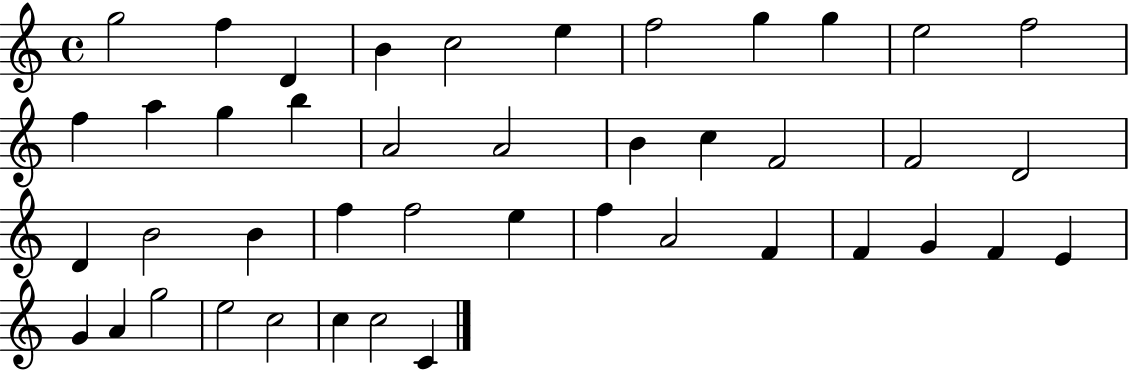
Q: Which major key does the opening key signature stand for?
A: C major